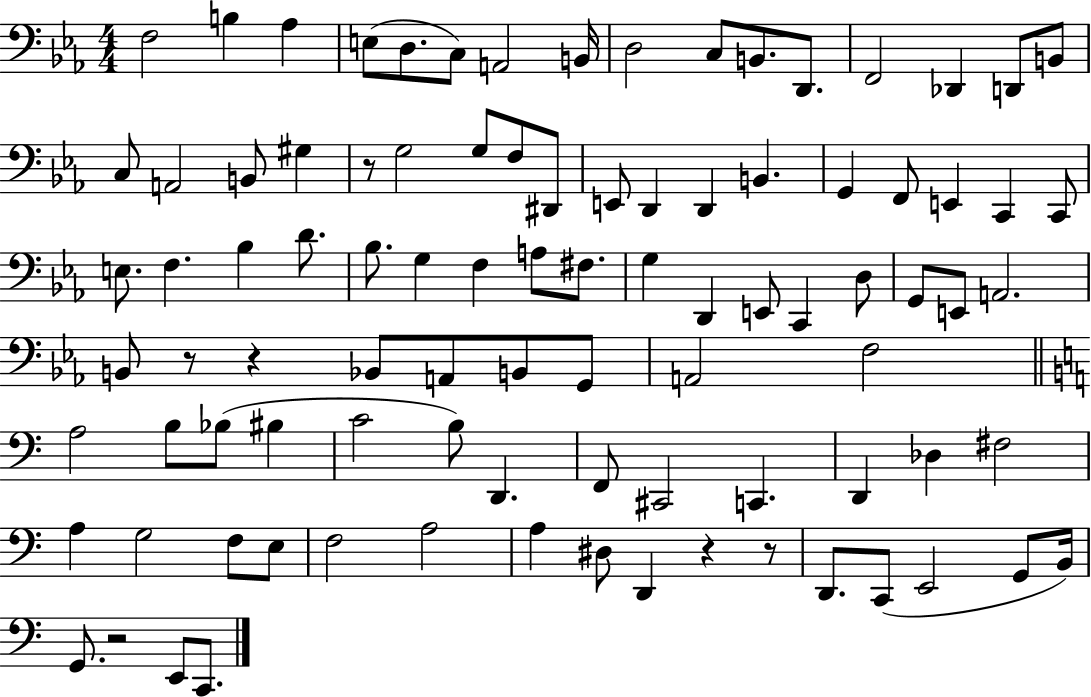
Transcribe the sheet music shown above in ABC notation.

X:1
T:
M:4/4
L:1/8
K:Eb clef=bass
F,4 =B,2 A,2 | (=E, D,3/2 C,) =A,,4 =B,,/2 | D,4 C, =B,,3/2 D,,3/2 | F,,4 _D,,2 =D,, =B,, |
C, =A,,4 =B,, ^G,2 | z G,4 G, F, ^D,, | =E,, D,,2 D,,2 =B,,3 | G,,2 F,, =E,,2 C,,2 C,, |
=E,3/2 F,3 B,2 D3/2 | B,3/2 G,2 F,2 =A, ^F,3/2 | G,2 D,,2 =E,, C,,2 D, | G,, =E,, =A,,6 |
=B,, z z2 _B,, =A,, =B,, G,, | =A,,4 F,4 ||
K:C clef=bass
A,4 B, (_B, ^B,2 | C4 B,) D,,3 | F,, ^C,,4 =C,,3 | D,,2 _D,2 ^F,4 |
A,2 G,4 F, E, | F,4 A,4 | A,2 ^D, =D,,2 z2 z | D,,3/2 (C,, E,,4 G,, B,,/2) |
G,,3/2 z4 E,, C,,3/2 |]